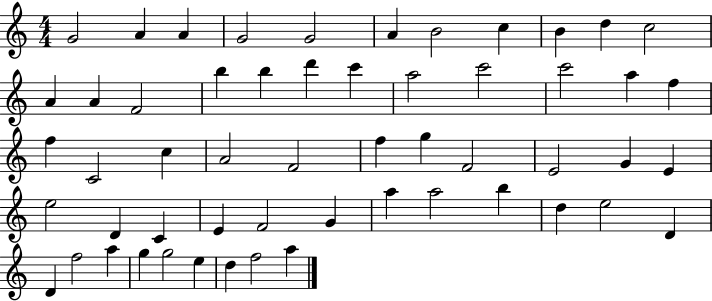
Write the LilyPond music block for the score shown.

{
  \clef treble
  \numericTimeSignature
  \time 4/4
  \key c \major
  g'2 a'4 a'4 | g'2 g'2 | a'4 b'2 c''4 | b'4 d''4 c''2 | \break a'4 a'4 f'2 | b''4 b''4 d'''4 c'''4 | a''2 c'''2 | c'''2 a''4 f''4 | \break f''4 c'2 c''4 | a'2 f'2 | f''4 g''4 f'2 | e'2 g'4 e'4 | \break e''2 d'4 c'4 | e'4 f'2 g'4 | a''4 a''2 b''4 | d''4 e''2 d'4 | \break d'4 f''2 a''4 | g''4 g''2 e''4 | d''4 f''2 a''4 | \bar "|."
}